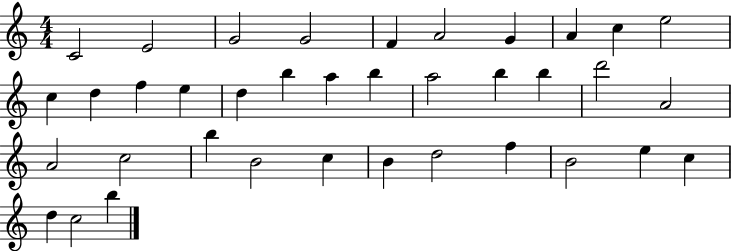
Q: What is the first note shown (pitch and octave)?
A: C4